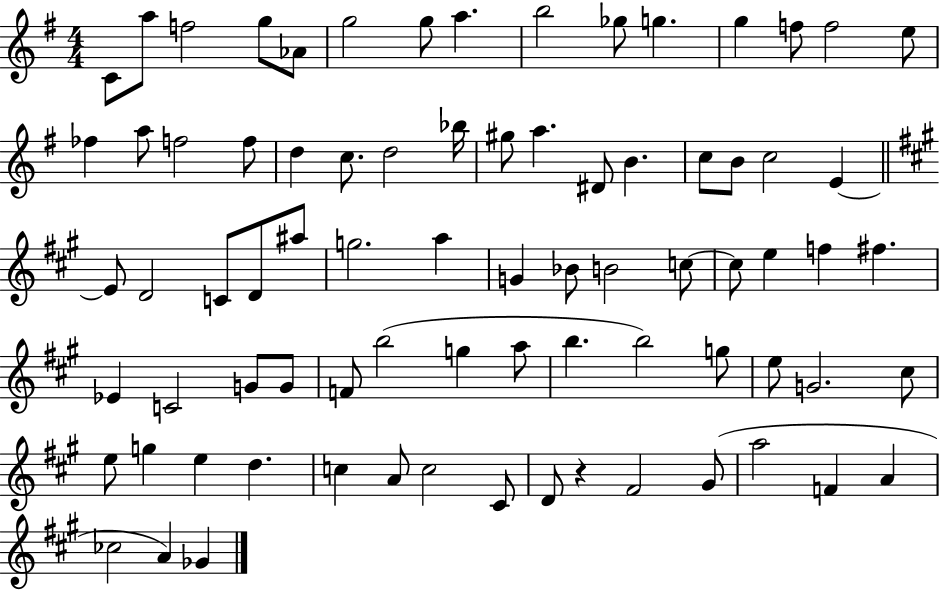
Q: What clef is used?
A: treble